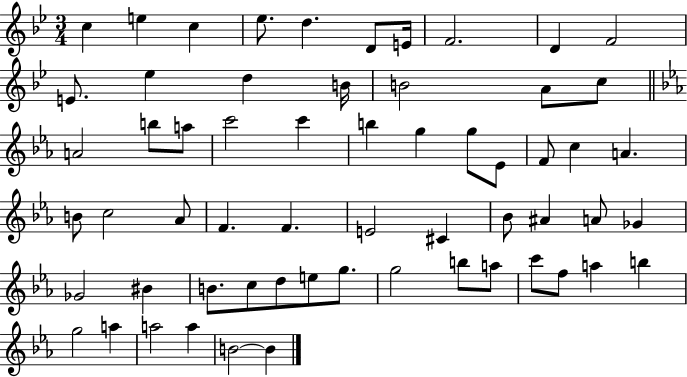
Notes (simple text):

C5/q E5/q C5/q Eb5/e. D5/q. D4/e E4/s F4/h. D4/q F4/h E4/e. Eb5/q D5/q B4/s B4/h A4/e C5/e A4/h B5/e A5/e C6/h C6/q B5/q G5/q G5/e Eb4/e F4/e C5/q A4/q. B4/e C5/h Ab4/e F4/q. F4/q. E4/h C#4/q Bb4/e A#4/q A4/e Gb4/q Gb4/h B#4/q B4/e. C5/e D5/e E5/e G5/e. G5/h B5/e A5/e C6/e F5/e A5/q B5/q G5/h A5/q A5/h A5/q B4/h B4/q